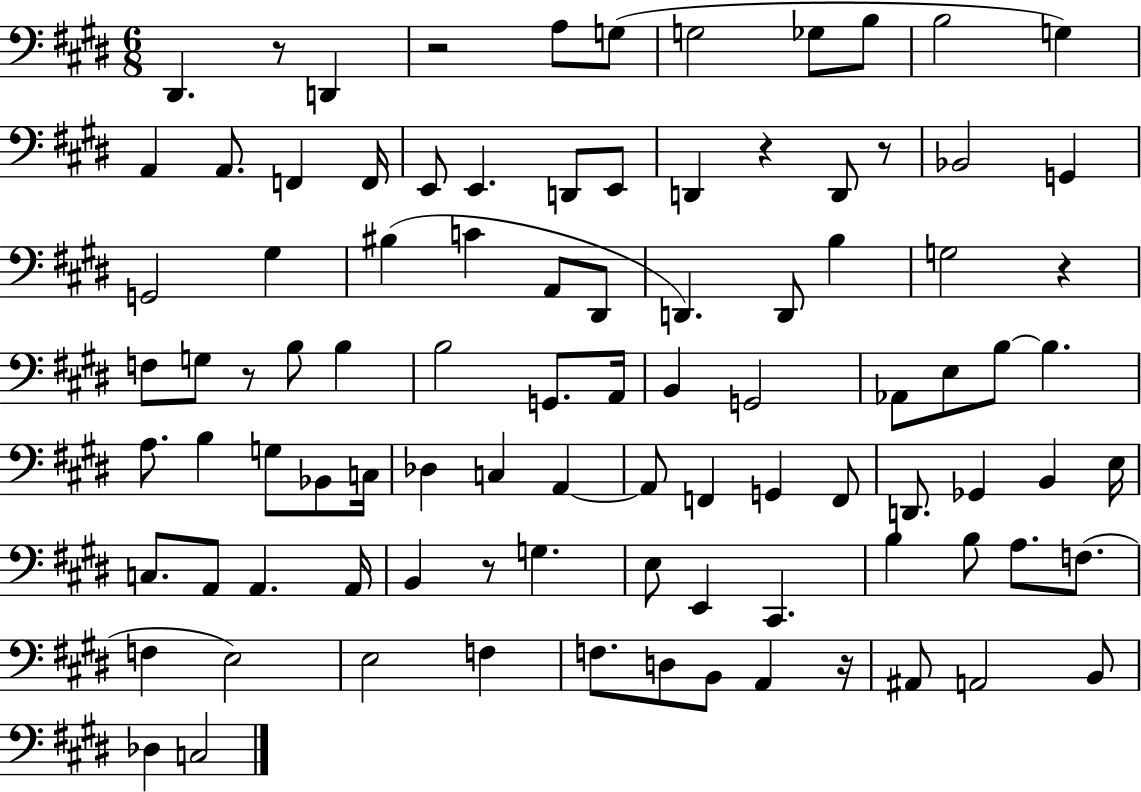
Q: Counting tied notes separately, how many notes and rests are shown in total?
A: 94